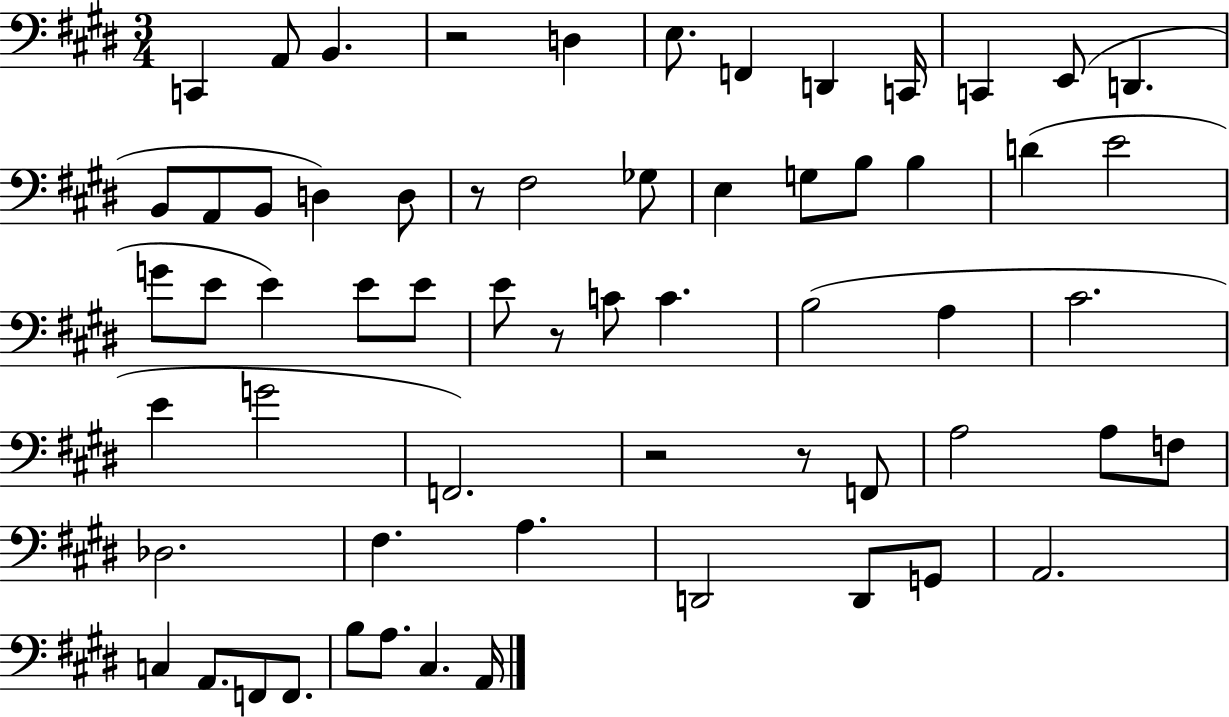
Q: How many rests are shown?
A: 5